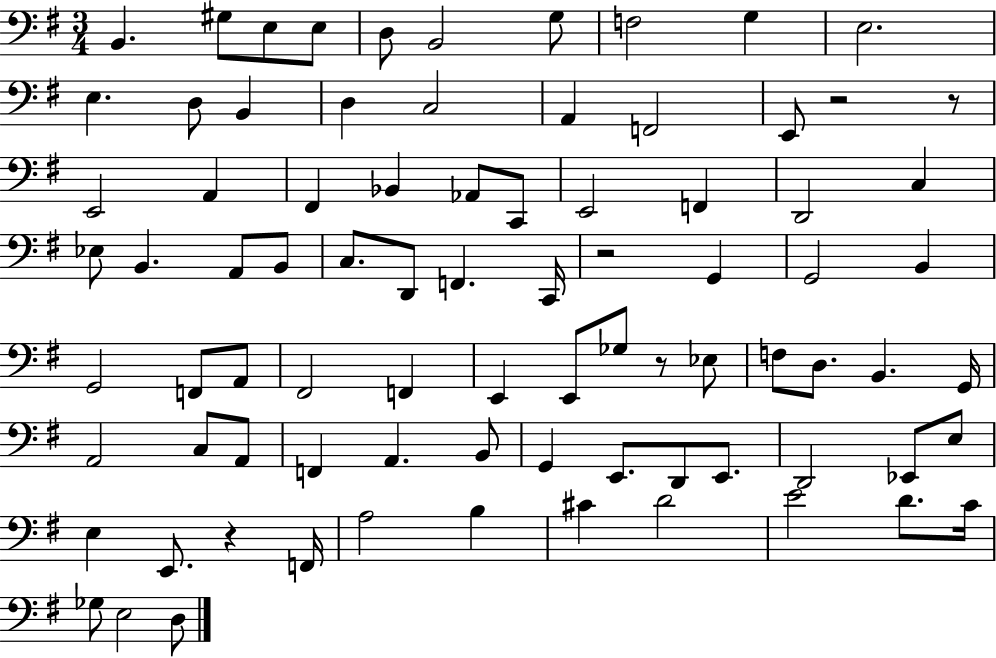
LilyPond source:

{
  \clef bass
  \numericTimeSignature
  \time 3/4
  \key g \major
  b,4. gis8 e8 e8 | d8 b,2 g8 | f2 g4 | e2. | \break e4. d8 b,4 | d4 c2 | a,4 f,2 | e,8 r2 r8 | \break e,2 a,4 | fis,4 bes,4 aes,8 c,8 | e,2 f,4 | d,2 c4 | \break ees8 b,4. a,8 b,8 | c8. d,8 f,4. c,16 | r2 g,4 | g,2 b,4 | \break g,2 f,8 a,8 | fis,2 f,4 | e,4 e,8 ges8 r8 ees8 | f8 d8. b,4. g,16 | \break a,2 c8 a,8 | f,4 a,4. b,8 | g,4 e,8. d,8 e,8. | d,2 ees,8 e8 | \break e4 e,8. r4 f,16 | a2 b4 | cis'4 d'2 | e'2 d'8. c'16 | \break ges8 e2 d8 | \bar "|."
}